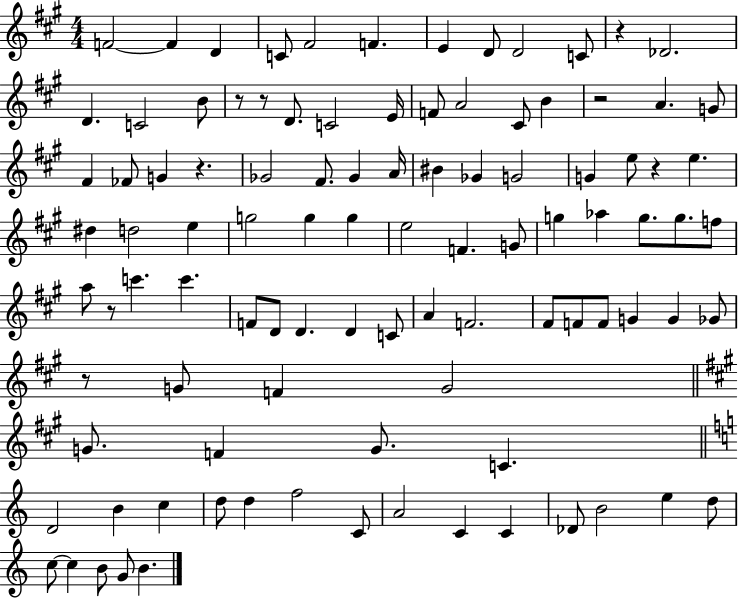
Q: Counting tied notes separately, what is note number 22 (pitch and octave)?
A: A4